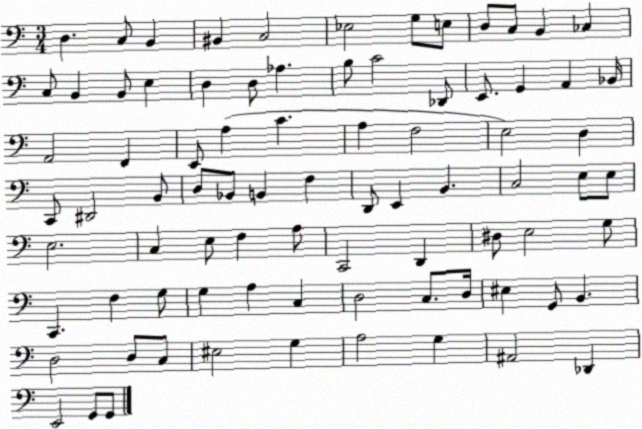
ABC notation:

X:1
T:
M:3/4
L:1/8
K:C clef=bass
D,3 C, B,,2 | ^B,,2 C,4 | _E,4 G, =E, | D, C, B,,2 _C,2 |
C, B,,2 B,, E,2 | D,2 D, _A,3 | B, C4 _D,, | E,,3/2 G,,2 A,,2 _B,,/2 |
A,,4 F,,2 | E,, (A,2 C3 | A,2 F,4 | E,4) D,2 |
C,, ^D,,4 B,, | D, _B,, =B,,2 F,2 | D,, E,,2 B,,3 | C,4 E, E, |
E,6 | C,2 E, F,2 A, | C,,4 D,,2 | ^D, E,4 G, |
C,,3 F,2 G, | G,2 A,2 C,2 | D,4 C,3/2 D,/2 | ^E,2 G,, B,,3 |
D,4 D, C, | ^E,4 G,2 | A,4 G,2 | ^A,,4 _D,,2 |
E,,4 G,, G,, |]